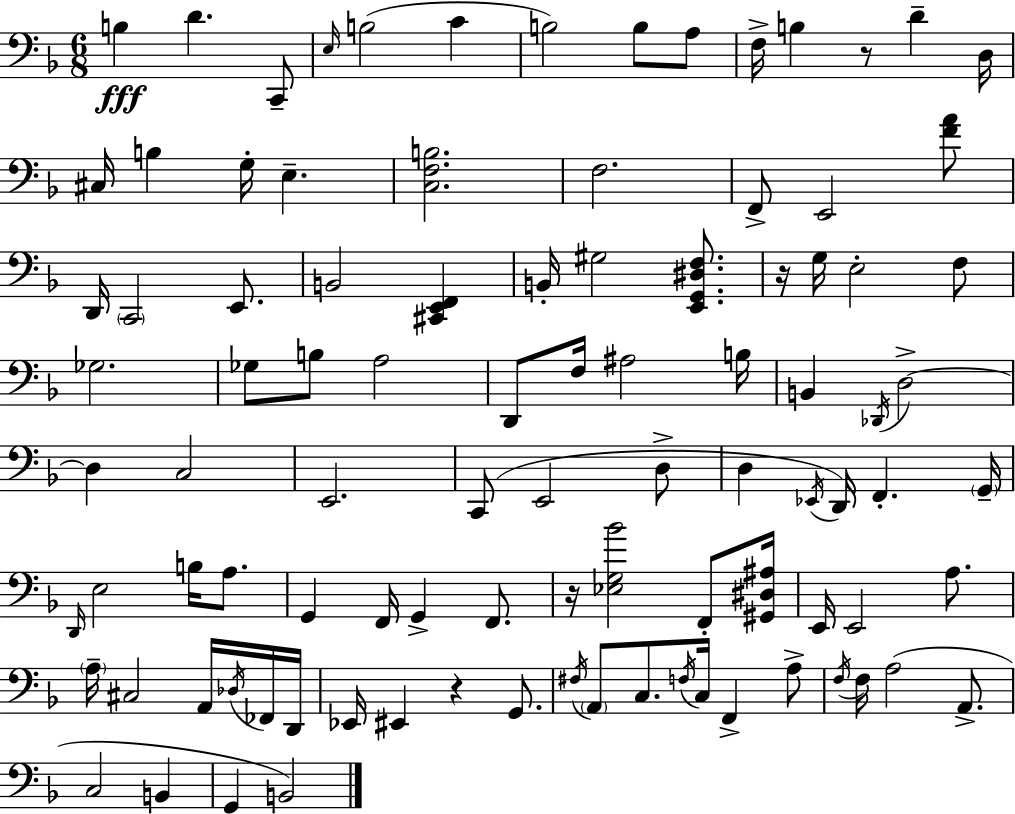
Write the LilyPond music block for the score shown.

{
  \clef bass
  \numericTimeSignature
  \time 6/8
  \key d \minor
  b4\fff d'4. c,8-- | \grace { e16 }( b2 c'4 | b2) b8 a8 | f16-> b4 r8 d'4-- d16 | \break cis16 b4 g16-. e4.-- | <c f b>2. | f2. | f,8-> e,2 <f' a'>8 | \break d,16 \parenthesize c,2 e,8. | b,2 <cis, e, f,>4 | b,16-. gis2 <e, g, dis f>8. | r16 g16 e2-. f8 | \break ges2. | ges8 b8 a2 | d,8 f16 ais2 b16 | b,4 \acciaccatura { des,16 } d2->~ | \break d4 c2 | e,2. | c,8( e,2 d8-> | d4 \acciaccatura { ees,16 } d,16) f,4.-. \parenthesize g,16-- | \break \grace { d,16 } e2 b16 a8. | g,4 f,16 g,4-> f,8. | r16 <ees g bes'>2 f,8-. <gis, dis ais>16 | e,16 e,2 a8. | \break \parenthesize a16-- cis2 a,16 \acciaccatura { des16 } fes,16 d,16 | ees,16 eis,4 r4 g,8. | \acciaccatura { fis16 } \parenthesize a,8 c8. \acciaccatura { f16 } c16 f,4-> a8-> | \acciaccatura { f16 } f16 a2( a,8.-> | \break c2 b,4 | g,4 b,2) | \bar "|."
}